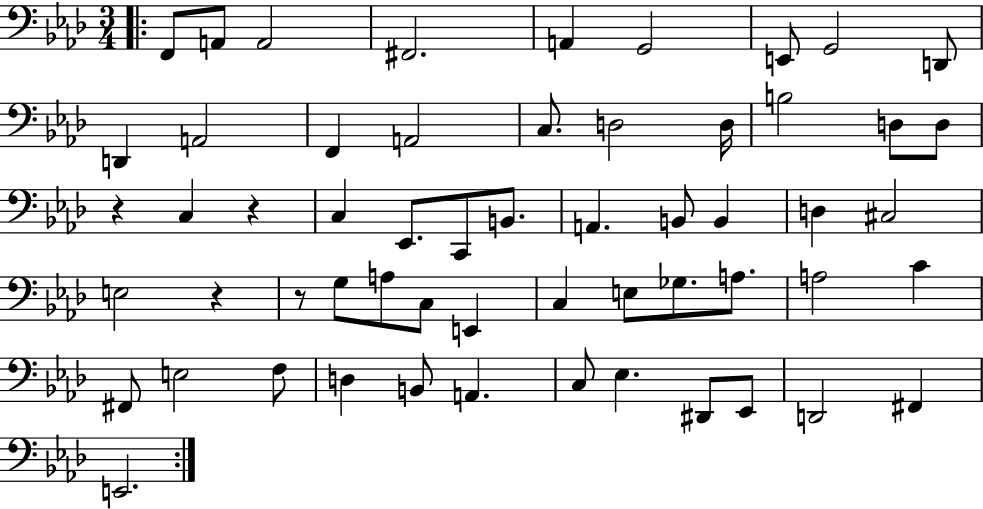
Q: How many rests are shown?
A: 4